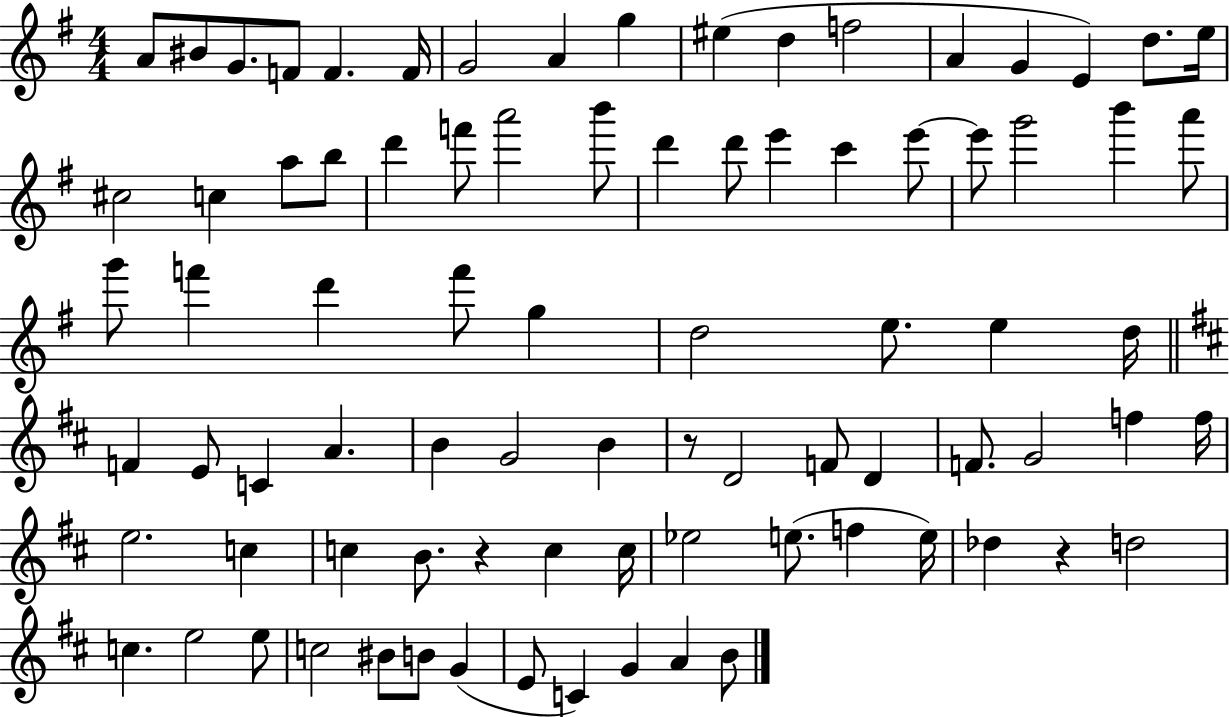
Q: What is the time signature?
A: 4/4